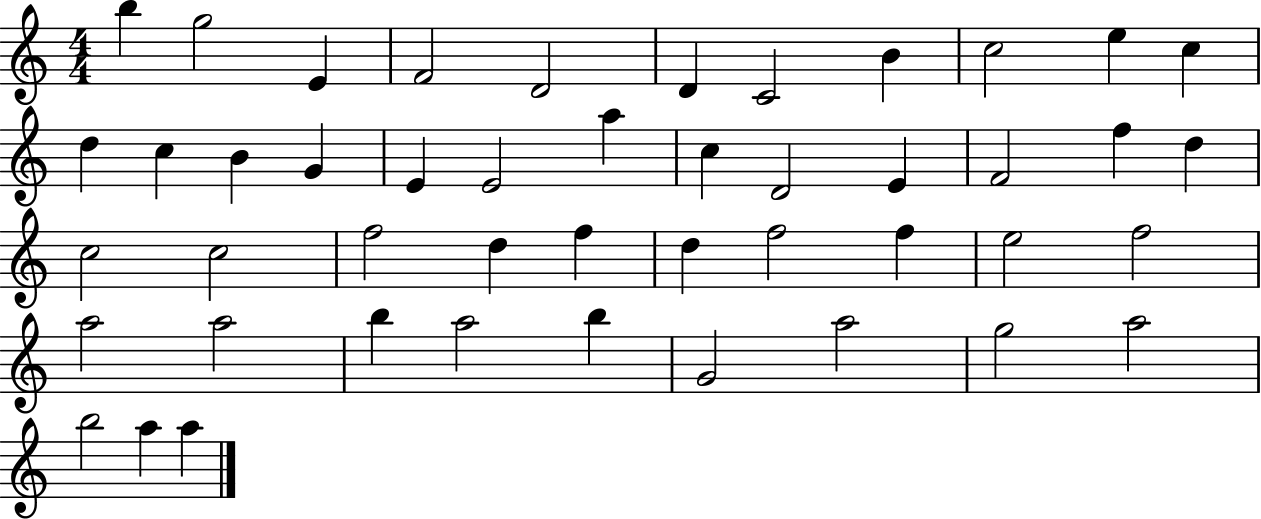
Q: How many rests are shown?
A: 0